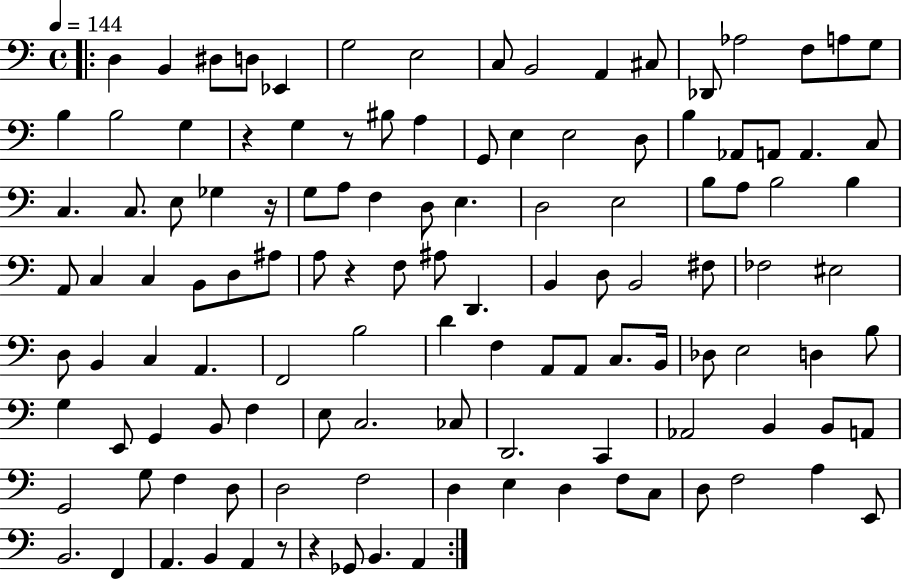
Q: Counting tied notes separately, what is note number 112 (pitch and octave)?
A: A2